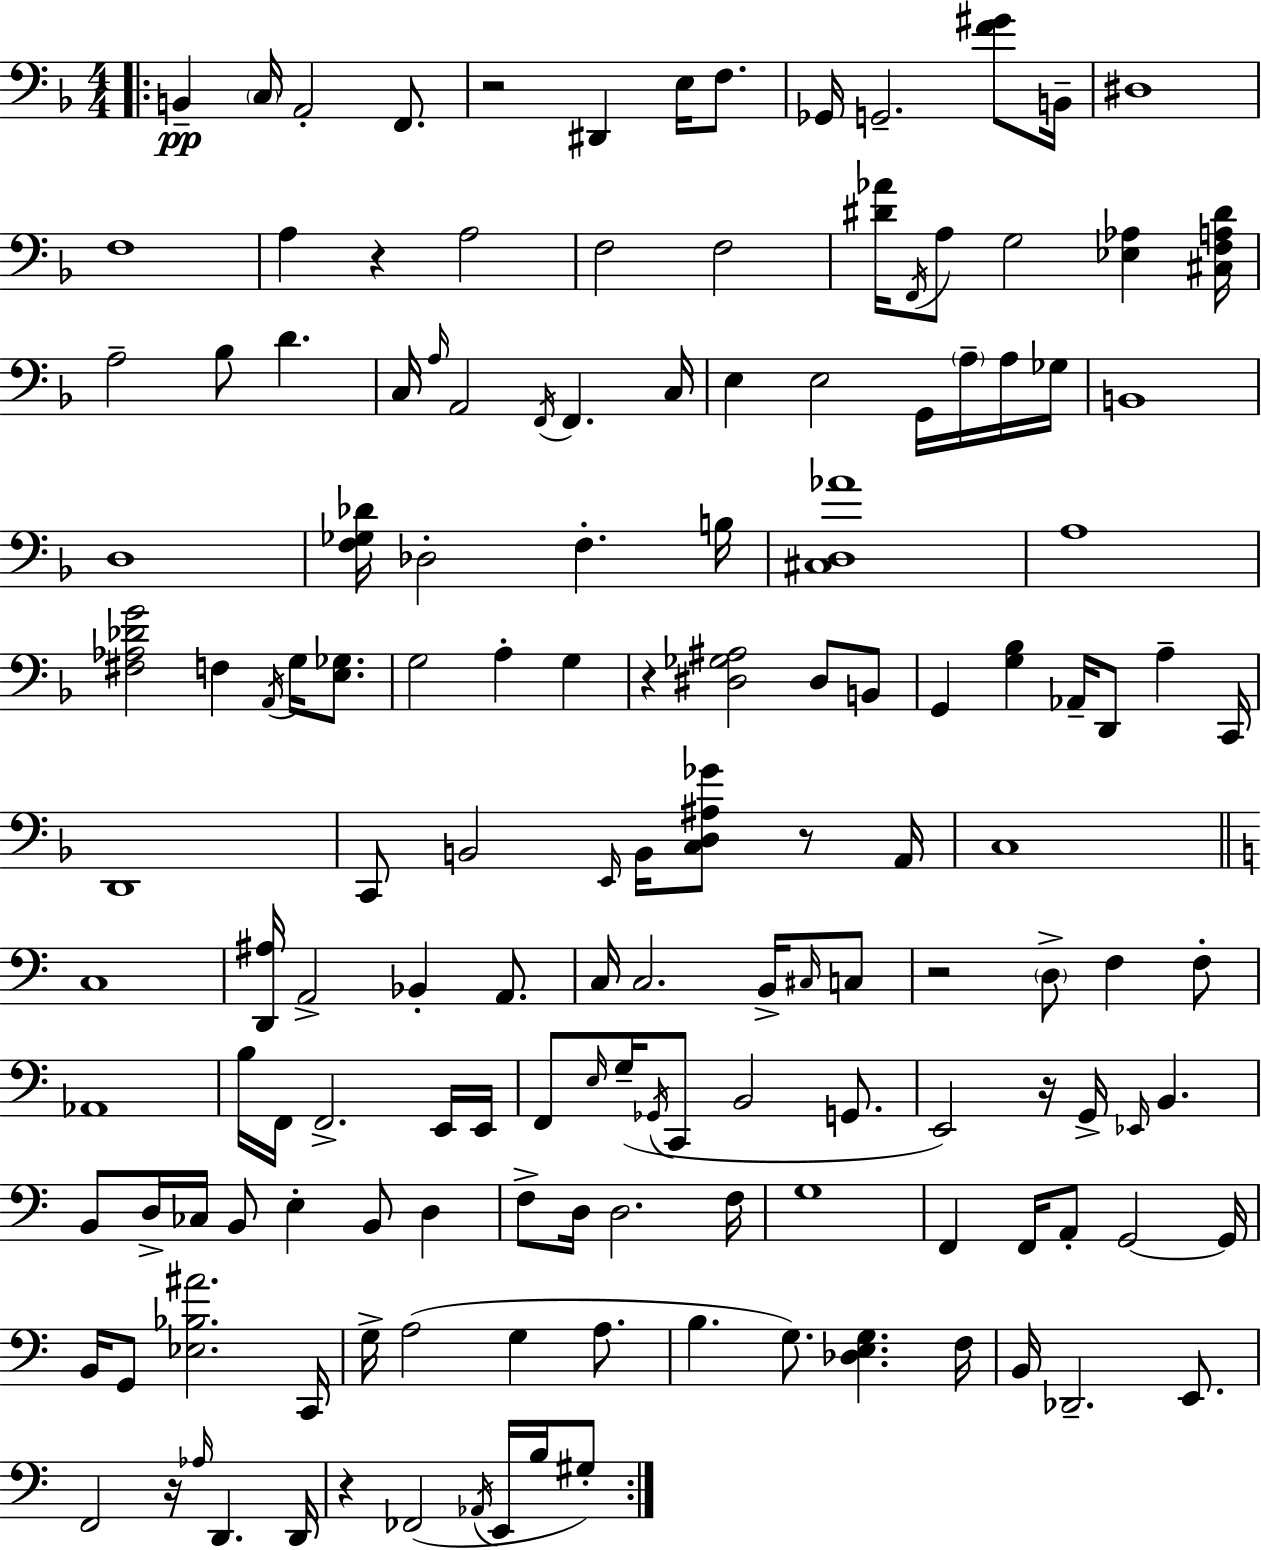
{
  \clef bass
  \numericTimeSignature
  \time 4/4
  \key d \minor
  \repeat volta 2 { \bar ".|:" b,4--\pp \parenthesize c16 a,2-. f,8. | r2 dis,4 e16 f8. | ges,16 g,2.-- <f' gis'>8 b,16-- | dis1 | \break f1 | a4 r4 a2 | f2 f2 | <dis' aes'>16 \acciaccatura { f,16 } a8 g2 <ees aes>4 <cis f a dis'>16 | \break a2-- bes8 d'4. | c16 \grace { a16 } a,2 \acciaccatura { f,16 } f,4. c16 | e4 e2 g,16 \parenthesize a16-- a16 ges16 | b,1 | \break d1 | <f ges des'>16 des2-. f4.-. b16 | <cis d aes'>1 | a1 | \break <fis aes des' g'>2 f4 \acciaccatura { a,16 } g16 <e ges>8. | g2 a4-. g4 | r4 <dis ges ais>2 dis8 b,8 | g,4 <g bes>4 aes,16-- d,8 a4-- c,16 | \break d,1 | c,8 b,2 \grace { e,16 } b,16 <c d ais ges'>8 r8 a,16 | c1 | \bar "||" \break \key c \major c1 | <d, ais>16 a,2-> bes,4-. a,8. | c16 c2. b,16-> \grace { cis16 } c8 | r2 \parenthesize d8-> f4 f8-. | \break aes,1 | b16 f,16 f,2.-> e,16 e,16 | f,8 \grace { e16 } g16--( \acciaccatura { ges,16 } c,8 b,2 g,8. | e,2) r16 g,16-> \grace { ees,16 } b,4. | \break b,8 d16-> ces16 b,8 e4-. b,8 d4 | f8-> d16 d2. f16 | g1 | f,4 f,16 a,8-. g,2~ g,16 | \break b,16 g,8 <ees bes ais'>2. c,16 | g16-> a2( g4 a8. | b4. g8.) <des e g>4. f16 | b,16 des,2.-- e,8. | \break f,2 r16 \grace { aes16 } d,4. d,16 | r4 fes,2( \acciaccatura { aes,16 } e,16 b16 gis8-.) | }
}